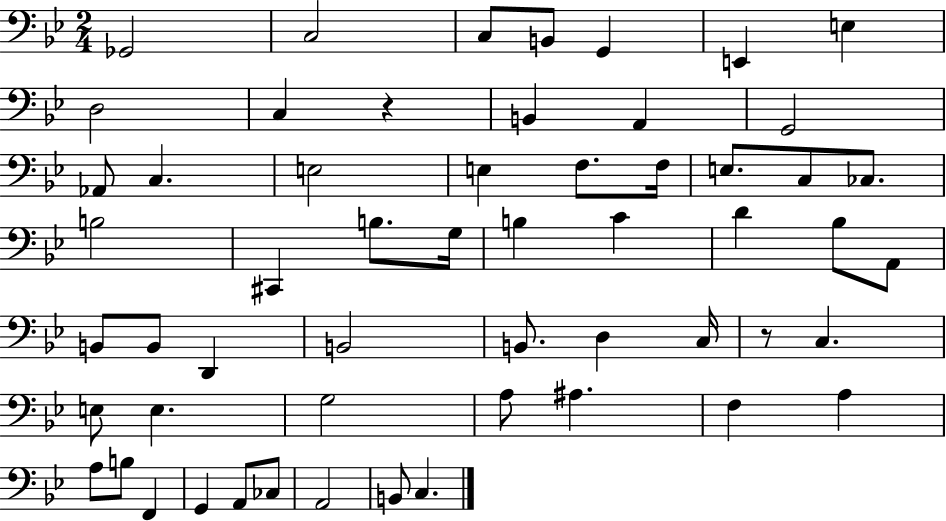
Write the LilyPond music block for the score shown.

{
  \clef bass
  \numericTimeSignature
  \time 2/4
  \key bes \major
  ges,2 | c2 | c8 b,8 g,4 | e,4 e4 | \break d2 | c4 r4 | b,4 a,4 | g,2 | \break aes,8 c4. | e2 | e4 f8. f16 | e8. c8 ces8. | \break b2 | cis,4 b8. g16 | b4 c'4 | d'4 bes8 a,8 | \break b,8 b,8 d,4 | b,2 | b,8. d4 c16 | r8 c4. | \break e8 e4. | g2 | a8 ais4. | f4 a4 | \break a8 b8 f,4 | g,4 a,8 ces8 | a,2 | b,8 c4. | \break \bar "|."
}